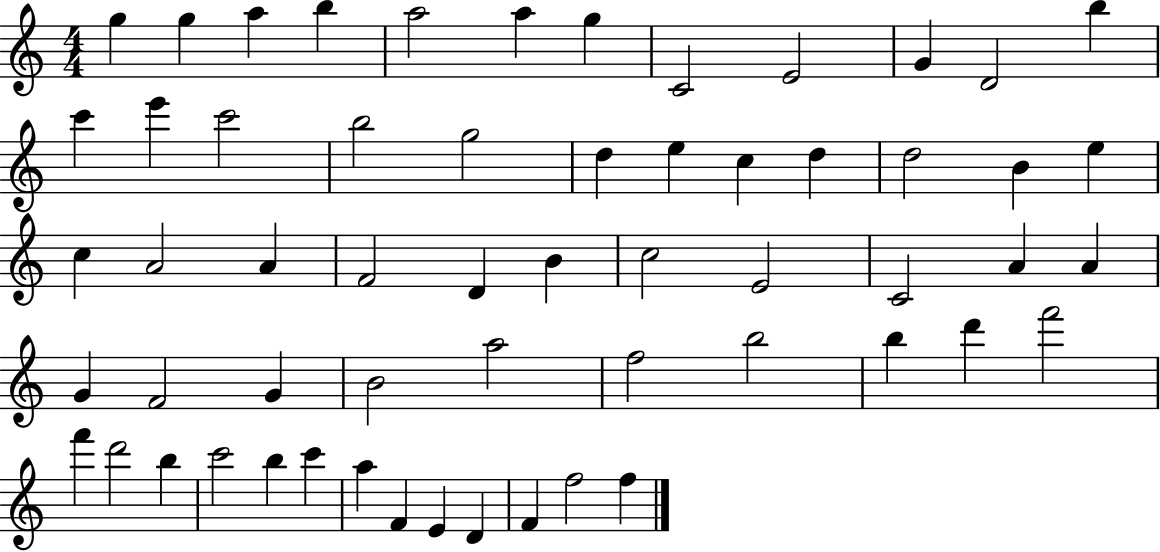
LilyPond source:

{
  \clef treble
  \numericTimeSignature
  \time 4/4
  \key c \major
  g''4 g''4 a''4 b''4 | a''2 a''4 g''4 | c'2 e'2 | g'4 d'2 b''4 | \break c'''4 e'''4 c'''2 | b''2 g''2 | d''4 e''4 c''4 d''4 | d''2 b'4 e''4 | \break c''4 a'2 a'4 | f'2 d'4 b'4 | c''2 e'2 | c'2 a'4 a'4 | \break g'4 f'2 g'4 | b'2 a''2 | f''2 b''2 | b''4 d'''4 f'''2 | \break f'''4 d'''2 b''4 | c'''2 b''4 c'''4 | a''4 f'4 e'4 d'4 | f'4 f''2 f''4 | \break \bar "|."
}